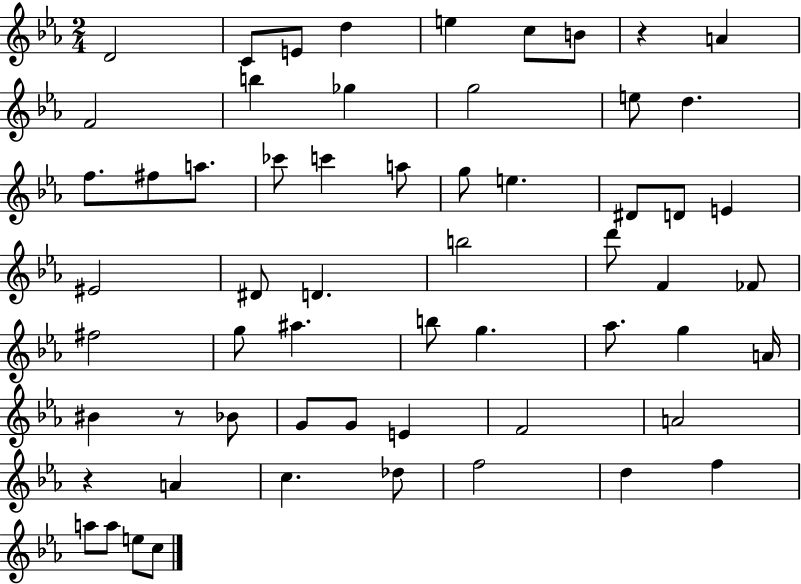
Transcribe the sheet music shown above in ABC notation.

X:1
T:
M:2/4
L:1/8
K:Eb
D4 | C =E d2 | =e2 c =B | z2 =A2 |
F4 | =b2 _g2 | g4 | =e d3 |
f3/2 ^f =a3/2 | _c' =c'2 =a | g =e3 | ^D =D =E2 |
^E4 | ^D =D3 | =b4 | d' F2 _F |
^f4 | g ^a3 | =b g3 | a3/2 g2 =A/2 |
^B2 z _B | G G =E2 | F4 | =A4 |
z2 =A2 | c3 _d | f4 | d2 f2 |
=a =a =e c |]